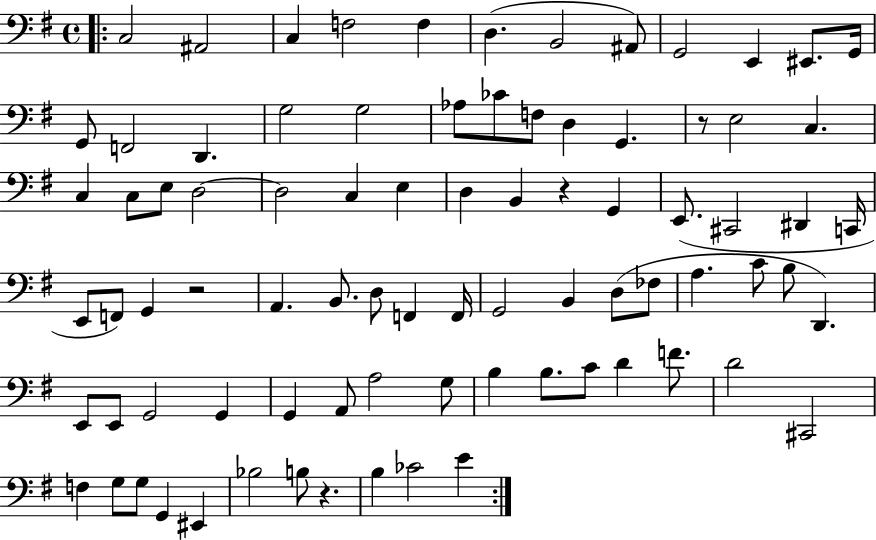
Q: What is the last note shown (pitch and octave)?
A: E4